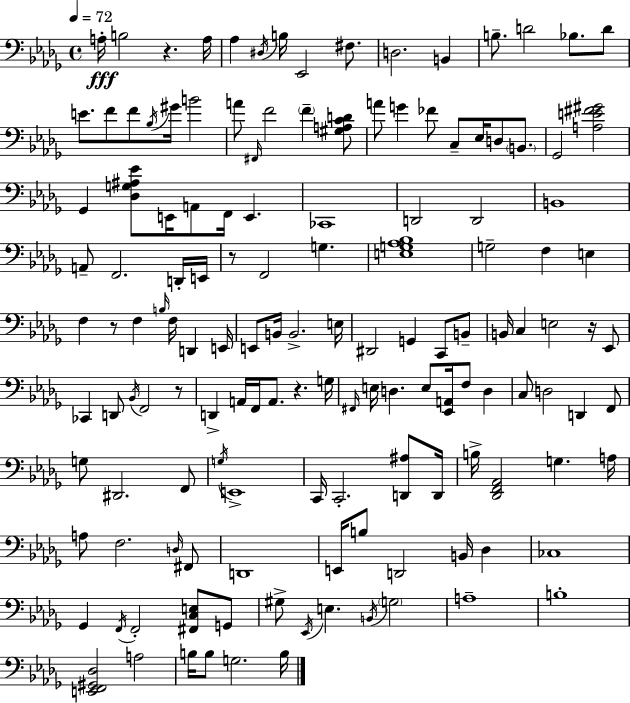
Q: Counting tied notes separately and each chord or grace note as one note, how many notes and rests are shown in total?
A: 140